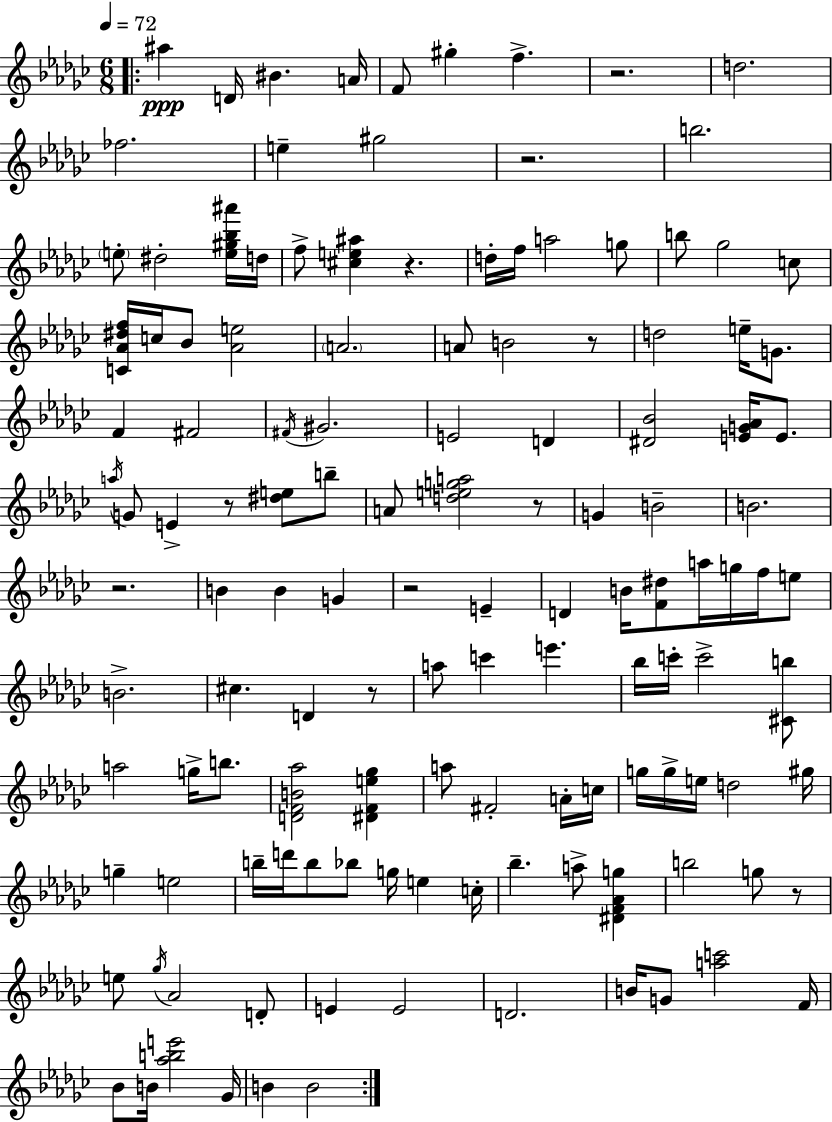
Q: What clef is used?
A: treble